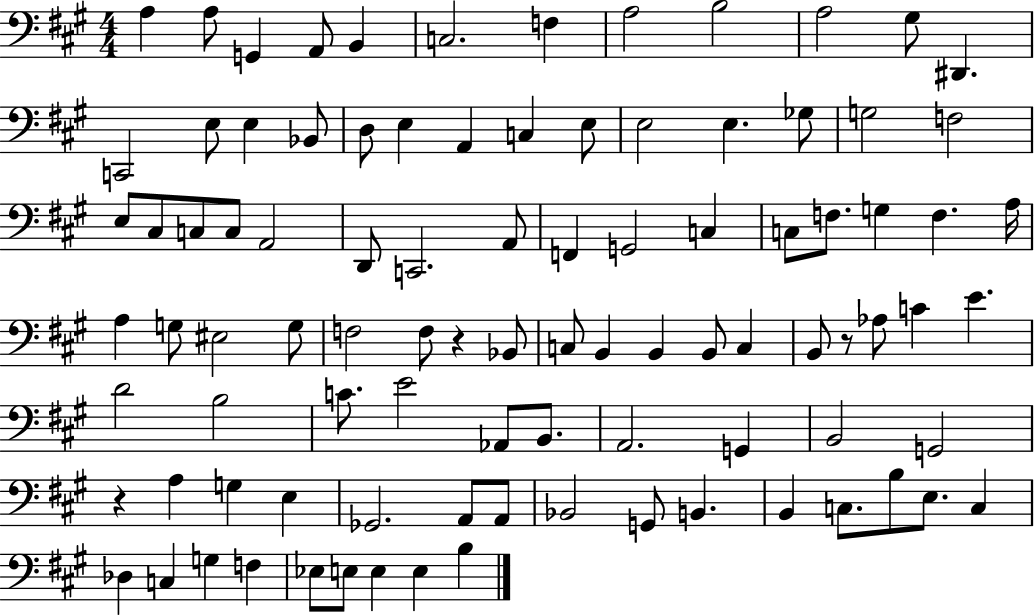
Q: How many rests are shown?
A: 3